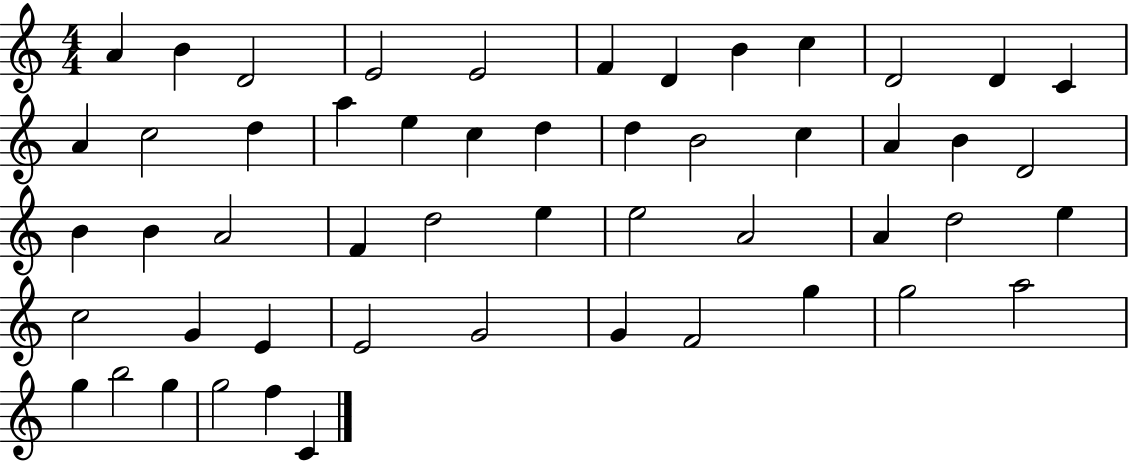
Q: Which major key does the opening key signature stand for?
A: C major